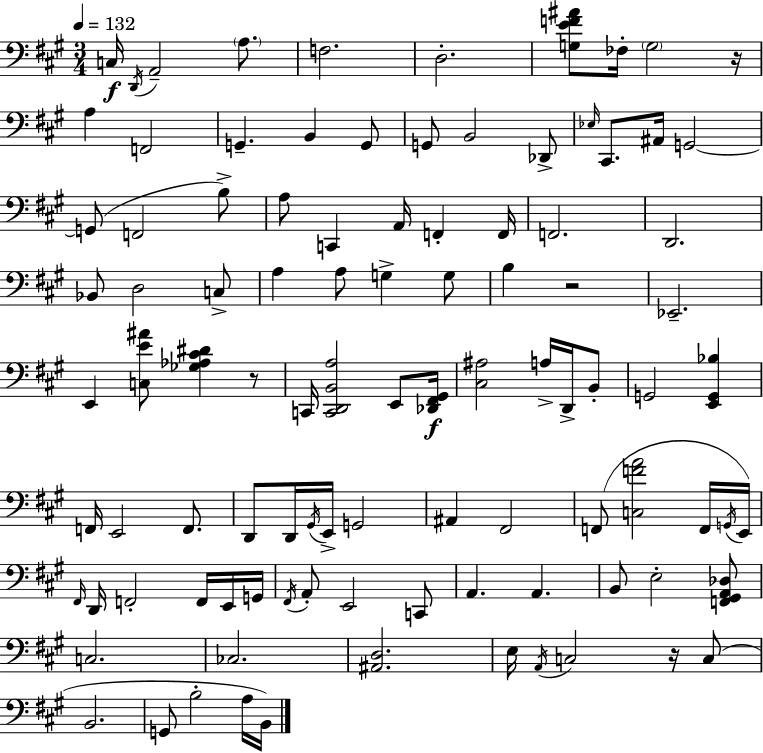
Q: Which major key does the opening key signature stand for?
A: A major